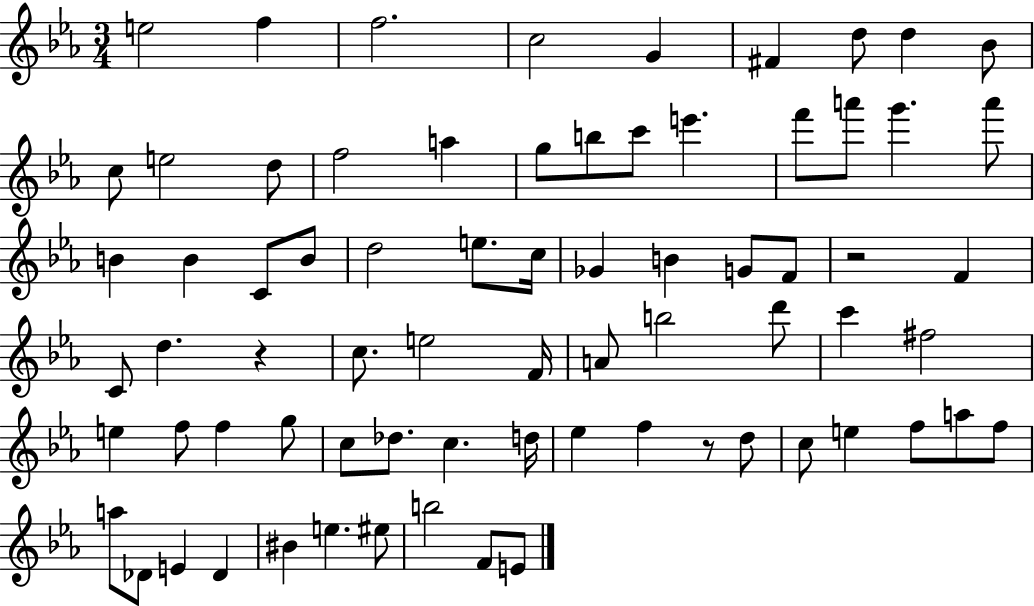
X:1
T:
M:3/4
L:1/8
K:Eb
=e4 f2 | f6 | c4 G2 | ^F2 d d2 B |
c =e4 d | f4 =a2 | g =b c' =e'3 | f' =a' g'3 =a' |
=B2 =B2 C =B | d4 =e3/2 c/2 | _G2 =B2 =G F | z4 F2 |
C d3 z2 | c3/2 =e4 F/2 | =A =b4 d' | c'2 ^f4 |
=e2 f f2 g | c _d3/2 c3 =d/2 | e2 f2 z d | c =e2 f =a f |
=a _D =E2 _D2 | ^B2 =e3 ^e | =b4 F =E |]